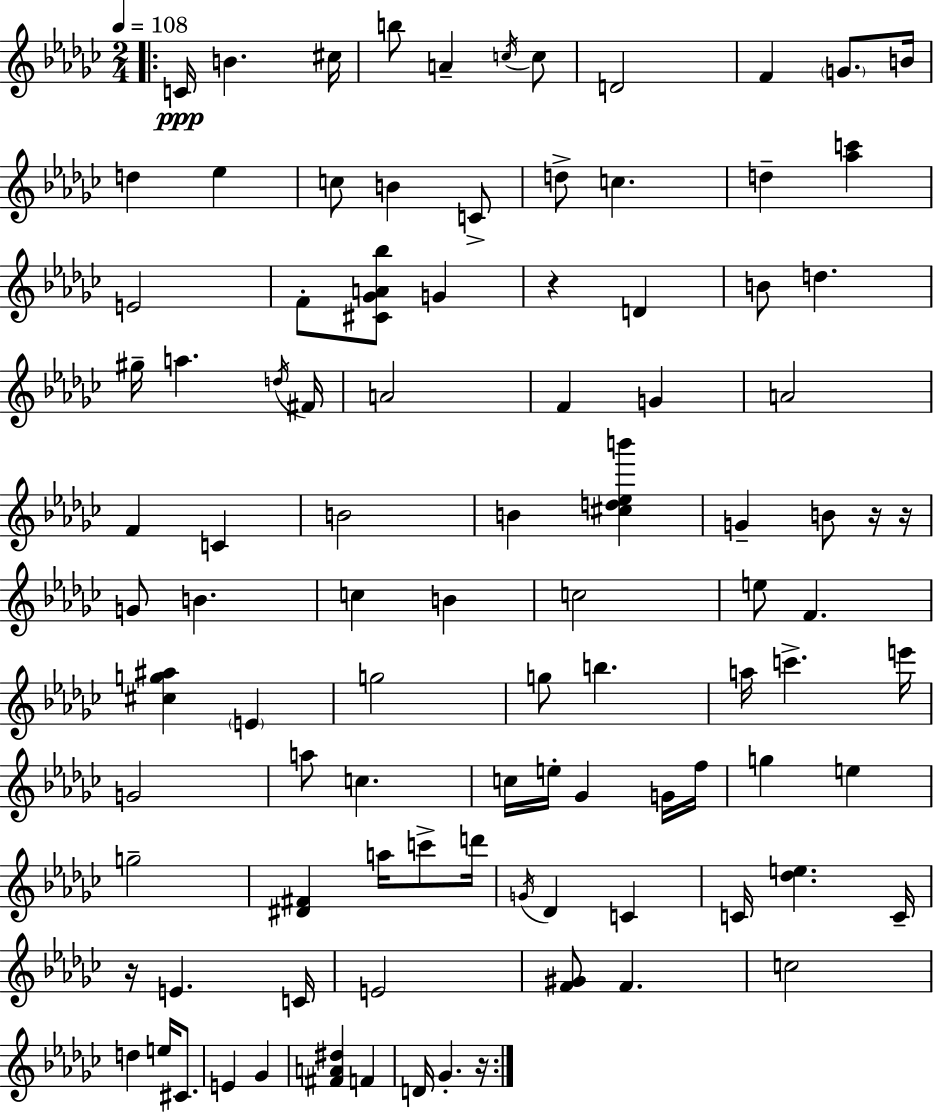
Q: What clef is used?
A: treble